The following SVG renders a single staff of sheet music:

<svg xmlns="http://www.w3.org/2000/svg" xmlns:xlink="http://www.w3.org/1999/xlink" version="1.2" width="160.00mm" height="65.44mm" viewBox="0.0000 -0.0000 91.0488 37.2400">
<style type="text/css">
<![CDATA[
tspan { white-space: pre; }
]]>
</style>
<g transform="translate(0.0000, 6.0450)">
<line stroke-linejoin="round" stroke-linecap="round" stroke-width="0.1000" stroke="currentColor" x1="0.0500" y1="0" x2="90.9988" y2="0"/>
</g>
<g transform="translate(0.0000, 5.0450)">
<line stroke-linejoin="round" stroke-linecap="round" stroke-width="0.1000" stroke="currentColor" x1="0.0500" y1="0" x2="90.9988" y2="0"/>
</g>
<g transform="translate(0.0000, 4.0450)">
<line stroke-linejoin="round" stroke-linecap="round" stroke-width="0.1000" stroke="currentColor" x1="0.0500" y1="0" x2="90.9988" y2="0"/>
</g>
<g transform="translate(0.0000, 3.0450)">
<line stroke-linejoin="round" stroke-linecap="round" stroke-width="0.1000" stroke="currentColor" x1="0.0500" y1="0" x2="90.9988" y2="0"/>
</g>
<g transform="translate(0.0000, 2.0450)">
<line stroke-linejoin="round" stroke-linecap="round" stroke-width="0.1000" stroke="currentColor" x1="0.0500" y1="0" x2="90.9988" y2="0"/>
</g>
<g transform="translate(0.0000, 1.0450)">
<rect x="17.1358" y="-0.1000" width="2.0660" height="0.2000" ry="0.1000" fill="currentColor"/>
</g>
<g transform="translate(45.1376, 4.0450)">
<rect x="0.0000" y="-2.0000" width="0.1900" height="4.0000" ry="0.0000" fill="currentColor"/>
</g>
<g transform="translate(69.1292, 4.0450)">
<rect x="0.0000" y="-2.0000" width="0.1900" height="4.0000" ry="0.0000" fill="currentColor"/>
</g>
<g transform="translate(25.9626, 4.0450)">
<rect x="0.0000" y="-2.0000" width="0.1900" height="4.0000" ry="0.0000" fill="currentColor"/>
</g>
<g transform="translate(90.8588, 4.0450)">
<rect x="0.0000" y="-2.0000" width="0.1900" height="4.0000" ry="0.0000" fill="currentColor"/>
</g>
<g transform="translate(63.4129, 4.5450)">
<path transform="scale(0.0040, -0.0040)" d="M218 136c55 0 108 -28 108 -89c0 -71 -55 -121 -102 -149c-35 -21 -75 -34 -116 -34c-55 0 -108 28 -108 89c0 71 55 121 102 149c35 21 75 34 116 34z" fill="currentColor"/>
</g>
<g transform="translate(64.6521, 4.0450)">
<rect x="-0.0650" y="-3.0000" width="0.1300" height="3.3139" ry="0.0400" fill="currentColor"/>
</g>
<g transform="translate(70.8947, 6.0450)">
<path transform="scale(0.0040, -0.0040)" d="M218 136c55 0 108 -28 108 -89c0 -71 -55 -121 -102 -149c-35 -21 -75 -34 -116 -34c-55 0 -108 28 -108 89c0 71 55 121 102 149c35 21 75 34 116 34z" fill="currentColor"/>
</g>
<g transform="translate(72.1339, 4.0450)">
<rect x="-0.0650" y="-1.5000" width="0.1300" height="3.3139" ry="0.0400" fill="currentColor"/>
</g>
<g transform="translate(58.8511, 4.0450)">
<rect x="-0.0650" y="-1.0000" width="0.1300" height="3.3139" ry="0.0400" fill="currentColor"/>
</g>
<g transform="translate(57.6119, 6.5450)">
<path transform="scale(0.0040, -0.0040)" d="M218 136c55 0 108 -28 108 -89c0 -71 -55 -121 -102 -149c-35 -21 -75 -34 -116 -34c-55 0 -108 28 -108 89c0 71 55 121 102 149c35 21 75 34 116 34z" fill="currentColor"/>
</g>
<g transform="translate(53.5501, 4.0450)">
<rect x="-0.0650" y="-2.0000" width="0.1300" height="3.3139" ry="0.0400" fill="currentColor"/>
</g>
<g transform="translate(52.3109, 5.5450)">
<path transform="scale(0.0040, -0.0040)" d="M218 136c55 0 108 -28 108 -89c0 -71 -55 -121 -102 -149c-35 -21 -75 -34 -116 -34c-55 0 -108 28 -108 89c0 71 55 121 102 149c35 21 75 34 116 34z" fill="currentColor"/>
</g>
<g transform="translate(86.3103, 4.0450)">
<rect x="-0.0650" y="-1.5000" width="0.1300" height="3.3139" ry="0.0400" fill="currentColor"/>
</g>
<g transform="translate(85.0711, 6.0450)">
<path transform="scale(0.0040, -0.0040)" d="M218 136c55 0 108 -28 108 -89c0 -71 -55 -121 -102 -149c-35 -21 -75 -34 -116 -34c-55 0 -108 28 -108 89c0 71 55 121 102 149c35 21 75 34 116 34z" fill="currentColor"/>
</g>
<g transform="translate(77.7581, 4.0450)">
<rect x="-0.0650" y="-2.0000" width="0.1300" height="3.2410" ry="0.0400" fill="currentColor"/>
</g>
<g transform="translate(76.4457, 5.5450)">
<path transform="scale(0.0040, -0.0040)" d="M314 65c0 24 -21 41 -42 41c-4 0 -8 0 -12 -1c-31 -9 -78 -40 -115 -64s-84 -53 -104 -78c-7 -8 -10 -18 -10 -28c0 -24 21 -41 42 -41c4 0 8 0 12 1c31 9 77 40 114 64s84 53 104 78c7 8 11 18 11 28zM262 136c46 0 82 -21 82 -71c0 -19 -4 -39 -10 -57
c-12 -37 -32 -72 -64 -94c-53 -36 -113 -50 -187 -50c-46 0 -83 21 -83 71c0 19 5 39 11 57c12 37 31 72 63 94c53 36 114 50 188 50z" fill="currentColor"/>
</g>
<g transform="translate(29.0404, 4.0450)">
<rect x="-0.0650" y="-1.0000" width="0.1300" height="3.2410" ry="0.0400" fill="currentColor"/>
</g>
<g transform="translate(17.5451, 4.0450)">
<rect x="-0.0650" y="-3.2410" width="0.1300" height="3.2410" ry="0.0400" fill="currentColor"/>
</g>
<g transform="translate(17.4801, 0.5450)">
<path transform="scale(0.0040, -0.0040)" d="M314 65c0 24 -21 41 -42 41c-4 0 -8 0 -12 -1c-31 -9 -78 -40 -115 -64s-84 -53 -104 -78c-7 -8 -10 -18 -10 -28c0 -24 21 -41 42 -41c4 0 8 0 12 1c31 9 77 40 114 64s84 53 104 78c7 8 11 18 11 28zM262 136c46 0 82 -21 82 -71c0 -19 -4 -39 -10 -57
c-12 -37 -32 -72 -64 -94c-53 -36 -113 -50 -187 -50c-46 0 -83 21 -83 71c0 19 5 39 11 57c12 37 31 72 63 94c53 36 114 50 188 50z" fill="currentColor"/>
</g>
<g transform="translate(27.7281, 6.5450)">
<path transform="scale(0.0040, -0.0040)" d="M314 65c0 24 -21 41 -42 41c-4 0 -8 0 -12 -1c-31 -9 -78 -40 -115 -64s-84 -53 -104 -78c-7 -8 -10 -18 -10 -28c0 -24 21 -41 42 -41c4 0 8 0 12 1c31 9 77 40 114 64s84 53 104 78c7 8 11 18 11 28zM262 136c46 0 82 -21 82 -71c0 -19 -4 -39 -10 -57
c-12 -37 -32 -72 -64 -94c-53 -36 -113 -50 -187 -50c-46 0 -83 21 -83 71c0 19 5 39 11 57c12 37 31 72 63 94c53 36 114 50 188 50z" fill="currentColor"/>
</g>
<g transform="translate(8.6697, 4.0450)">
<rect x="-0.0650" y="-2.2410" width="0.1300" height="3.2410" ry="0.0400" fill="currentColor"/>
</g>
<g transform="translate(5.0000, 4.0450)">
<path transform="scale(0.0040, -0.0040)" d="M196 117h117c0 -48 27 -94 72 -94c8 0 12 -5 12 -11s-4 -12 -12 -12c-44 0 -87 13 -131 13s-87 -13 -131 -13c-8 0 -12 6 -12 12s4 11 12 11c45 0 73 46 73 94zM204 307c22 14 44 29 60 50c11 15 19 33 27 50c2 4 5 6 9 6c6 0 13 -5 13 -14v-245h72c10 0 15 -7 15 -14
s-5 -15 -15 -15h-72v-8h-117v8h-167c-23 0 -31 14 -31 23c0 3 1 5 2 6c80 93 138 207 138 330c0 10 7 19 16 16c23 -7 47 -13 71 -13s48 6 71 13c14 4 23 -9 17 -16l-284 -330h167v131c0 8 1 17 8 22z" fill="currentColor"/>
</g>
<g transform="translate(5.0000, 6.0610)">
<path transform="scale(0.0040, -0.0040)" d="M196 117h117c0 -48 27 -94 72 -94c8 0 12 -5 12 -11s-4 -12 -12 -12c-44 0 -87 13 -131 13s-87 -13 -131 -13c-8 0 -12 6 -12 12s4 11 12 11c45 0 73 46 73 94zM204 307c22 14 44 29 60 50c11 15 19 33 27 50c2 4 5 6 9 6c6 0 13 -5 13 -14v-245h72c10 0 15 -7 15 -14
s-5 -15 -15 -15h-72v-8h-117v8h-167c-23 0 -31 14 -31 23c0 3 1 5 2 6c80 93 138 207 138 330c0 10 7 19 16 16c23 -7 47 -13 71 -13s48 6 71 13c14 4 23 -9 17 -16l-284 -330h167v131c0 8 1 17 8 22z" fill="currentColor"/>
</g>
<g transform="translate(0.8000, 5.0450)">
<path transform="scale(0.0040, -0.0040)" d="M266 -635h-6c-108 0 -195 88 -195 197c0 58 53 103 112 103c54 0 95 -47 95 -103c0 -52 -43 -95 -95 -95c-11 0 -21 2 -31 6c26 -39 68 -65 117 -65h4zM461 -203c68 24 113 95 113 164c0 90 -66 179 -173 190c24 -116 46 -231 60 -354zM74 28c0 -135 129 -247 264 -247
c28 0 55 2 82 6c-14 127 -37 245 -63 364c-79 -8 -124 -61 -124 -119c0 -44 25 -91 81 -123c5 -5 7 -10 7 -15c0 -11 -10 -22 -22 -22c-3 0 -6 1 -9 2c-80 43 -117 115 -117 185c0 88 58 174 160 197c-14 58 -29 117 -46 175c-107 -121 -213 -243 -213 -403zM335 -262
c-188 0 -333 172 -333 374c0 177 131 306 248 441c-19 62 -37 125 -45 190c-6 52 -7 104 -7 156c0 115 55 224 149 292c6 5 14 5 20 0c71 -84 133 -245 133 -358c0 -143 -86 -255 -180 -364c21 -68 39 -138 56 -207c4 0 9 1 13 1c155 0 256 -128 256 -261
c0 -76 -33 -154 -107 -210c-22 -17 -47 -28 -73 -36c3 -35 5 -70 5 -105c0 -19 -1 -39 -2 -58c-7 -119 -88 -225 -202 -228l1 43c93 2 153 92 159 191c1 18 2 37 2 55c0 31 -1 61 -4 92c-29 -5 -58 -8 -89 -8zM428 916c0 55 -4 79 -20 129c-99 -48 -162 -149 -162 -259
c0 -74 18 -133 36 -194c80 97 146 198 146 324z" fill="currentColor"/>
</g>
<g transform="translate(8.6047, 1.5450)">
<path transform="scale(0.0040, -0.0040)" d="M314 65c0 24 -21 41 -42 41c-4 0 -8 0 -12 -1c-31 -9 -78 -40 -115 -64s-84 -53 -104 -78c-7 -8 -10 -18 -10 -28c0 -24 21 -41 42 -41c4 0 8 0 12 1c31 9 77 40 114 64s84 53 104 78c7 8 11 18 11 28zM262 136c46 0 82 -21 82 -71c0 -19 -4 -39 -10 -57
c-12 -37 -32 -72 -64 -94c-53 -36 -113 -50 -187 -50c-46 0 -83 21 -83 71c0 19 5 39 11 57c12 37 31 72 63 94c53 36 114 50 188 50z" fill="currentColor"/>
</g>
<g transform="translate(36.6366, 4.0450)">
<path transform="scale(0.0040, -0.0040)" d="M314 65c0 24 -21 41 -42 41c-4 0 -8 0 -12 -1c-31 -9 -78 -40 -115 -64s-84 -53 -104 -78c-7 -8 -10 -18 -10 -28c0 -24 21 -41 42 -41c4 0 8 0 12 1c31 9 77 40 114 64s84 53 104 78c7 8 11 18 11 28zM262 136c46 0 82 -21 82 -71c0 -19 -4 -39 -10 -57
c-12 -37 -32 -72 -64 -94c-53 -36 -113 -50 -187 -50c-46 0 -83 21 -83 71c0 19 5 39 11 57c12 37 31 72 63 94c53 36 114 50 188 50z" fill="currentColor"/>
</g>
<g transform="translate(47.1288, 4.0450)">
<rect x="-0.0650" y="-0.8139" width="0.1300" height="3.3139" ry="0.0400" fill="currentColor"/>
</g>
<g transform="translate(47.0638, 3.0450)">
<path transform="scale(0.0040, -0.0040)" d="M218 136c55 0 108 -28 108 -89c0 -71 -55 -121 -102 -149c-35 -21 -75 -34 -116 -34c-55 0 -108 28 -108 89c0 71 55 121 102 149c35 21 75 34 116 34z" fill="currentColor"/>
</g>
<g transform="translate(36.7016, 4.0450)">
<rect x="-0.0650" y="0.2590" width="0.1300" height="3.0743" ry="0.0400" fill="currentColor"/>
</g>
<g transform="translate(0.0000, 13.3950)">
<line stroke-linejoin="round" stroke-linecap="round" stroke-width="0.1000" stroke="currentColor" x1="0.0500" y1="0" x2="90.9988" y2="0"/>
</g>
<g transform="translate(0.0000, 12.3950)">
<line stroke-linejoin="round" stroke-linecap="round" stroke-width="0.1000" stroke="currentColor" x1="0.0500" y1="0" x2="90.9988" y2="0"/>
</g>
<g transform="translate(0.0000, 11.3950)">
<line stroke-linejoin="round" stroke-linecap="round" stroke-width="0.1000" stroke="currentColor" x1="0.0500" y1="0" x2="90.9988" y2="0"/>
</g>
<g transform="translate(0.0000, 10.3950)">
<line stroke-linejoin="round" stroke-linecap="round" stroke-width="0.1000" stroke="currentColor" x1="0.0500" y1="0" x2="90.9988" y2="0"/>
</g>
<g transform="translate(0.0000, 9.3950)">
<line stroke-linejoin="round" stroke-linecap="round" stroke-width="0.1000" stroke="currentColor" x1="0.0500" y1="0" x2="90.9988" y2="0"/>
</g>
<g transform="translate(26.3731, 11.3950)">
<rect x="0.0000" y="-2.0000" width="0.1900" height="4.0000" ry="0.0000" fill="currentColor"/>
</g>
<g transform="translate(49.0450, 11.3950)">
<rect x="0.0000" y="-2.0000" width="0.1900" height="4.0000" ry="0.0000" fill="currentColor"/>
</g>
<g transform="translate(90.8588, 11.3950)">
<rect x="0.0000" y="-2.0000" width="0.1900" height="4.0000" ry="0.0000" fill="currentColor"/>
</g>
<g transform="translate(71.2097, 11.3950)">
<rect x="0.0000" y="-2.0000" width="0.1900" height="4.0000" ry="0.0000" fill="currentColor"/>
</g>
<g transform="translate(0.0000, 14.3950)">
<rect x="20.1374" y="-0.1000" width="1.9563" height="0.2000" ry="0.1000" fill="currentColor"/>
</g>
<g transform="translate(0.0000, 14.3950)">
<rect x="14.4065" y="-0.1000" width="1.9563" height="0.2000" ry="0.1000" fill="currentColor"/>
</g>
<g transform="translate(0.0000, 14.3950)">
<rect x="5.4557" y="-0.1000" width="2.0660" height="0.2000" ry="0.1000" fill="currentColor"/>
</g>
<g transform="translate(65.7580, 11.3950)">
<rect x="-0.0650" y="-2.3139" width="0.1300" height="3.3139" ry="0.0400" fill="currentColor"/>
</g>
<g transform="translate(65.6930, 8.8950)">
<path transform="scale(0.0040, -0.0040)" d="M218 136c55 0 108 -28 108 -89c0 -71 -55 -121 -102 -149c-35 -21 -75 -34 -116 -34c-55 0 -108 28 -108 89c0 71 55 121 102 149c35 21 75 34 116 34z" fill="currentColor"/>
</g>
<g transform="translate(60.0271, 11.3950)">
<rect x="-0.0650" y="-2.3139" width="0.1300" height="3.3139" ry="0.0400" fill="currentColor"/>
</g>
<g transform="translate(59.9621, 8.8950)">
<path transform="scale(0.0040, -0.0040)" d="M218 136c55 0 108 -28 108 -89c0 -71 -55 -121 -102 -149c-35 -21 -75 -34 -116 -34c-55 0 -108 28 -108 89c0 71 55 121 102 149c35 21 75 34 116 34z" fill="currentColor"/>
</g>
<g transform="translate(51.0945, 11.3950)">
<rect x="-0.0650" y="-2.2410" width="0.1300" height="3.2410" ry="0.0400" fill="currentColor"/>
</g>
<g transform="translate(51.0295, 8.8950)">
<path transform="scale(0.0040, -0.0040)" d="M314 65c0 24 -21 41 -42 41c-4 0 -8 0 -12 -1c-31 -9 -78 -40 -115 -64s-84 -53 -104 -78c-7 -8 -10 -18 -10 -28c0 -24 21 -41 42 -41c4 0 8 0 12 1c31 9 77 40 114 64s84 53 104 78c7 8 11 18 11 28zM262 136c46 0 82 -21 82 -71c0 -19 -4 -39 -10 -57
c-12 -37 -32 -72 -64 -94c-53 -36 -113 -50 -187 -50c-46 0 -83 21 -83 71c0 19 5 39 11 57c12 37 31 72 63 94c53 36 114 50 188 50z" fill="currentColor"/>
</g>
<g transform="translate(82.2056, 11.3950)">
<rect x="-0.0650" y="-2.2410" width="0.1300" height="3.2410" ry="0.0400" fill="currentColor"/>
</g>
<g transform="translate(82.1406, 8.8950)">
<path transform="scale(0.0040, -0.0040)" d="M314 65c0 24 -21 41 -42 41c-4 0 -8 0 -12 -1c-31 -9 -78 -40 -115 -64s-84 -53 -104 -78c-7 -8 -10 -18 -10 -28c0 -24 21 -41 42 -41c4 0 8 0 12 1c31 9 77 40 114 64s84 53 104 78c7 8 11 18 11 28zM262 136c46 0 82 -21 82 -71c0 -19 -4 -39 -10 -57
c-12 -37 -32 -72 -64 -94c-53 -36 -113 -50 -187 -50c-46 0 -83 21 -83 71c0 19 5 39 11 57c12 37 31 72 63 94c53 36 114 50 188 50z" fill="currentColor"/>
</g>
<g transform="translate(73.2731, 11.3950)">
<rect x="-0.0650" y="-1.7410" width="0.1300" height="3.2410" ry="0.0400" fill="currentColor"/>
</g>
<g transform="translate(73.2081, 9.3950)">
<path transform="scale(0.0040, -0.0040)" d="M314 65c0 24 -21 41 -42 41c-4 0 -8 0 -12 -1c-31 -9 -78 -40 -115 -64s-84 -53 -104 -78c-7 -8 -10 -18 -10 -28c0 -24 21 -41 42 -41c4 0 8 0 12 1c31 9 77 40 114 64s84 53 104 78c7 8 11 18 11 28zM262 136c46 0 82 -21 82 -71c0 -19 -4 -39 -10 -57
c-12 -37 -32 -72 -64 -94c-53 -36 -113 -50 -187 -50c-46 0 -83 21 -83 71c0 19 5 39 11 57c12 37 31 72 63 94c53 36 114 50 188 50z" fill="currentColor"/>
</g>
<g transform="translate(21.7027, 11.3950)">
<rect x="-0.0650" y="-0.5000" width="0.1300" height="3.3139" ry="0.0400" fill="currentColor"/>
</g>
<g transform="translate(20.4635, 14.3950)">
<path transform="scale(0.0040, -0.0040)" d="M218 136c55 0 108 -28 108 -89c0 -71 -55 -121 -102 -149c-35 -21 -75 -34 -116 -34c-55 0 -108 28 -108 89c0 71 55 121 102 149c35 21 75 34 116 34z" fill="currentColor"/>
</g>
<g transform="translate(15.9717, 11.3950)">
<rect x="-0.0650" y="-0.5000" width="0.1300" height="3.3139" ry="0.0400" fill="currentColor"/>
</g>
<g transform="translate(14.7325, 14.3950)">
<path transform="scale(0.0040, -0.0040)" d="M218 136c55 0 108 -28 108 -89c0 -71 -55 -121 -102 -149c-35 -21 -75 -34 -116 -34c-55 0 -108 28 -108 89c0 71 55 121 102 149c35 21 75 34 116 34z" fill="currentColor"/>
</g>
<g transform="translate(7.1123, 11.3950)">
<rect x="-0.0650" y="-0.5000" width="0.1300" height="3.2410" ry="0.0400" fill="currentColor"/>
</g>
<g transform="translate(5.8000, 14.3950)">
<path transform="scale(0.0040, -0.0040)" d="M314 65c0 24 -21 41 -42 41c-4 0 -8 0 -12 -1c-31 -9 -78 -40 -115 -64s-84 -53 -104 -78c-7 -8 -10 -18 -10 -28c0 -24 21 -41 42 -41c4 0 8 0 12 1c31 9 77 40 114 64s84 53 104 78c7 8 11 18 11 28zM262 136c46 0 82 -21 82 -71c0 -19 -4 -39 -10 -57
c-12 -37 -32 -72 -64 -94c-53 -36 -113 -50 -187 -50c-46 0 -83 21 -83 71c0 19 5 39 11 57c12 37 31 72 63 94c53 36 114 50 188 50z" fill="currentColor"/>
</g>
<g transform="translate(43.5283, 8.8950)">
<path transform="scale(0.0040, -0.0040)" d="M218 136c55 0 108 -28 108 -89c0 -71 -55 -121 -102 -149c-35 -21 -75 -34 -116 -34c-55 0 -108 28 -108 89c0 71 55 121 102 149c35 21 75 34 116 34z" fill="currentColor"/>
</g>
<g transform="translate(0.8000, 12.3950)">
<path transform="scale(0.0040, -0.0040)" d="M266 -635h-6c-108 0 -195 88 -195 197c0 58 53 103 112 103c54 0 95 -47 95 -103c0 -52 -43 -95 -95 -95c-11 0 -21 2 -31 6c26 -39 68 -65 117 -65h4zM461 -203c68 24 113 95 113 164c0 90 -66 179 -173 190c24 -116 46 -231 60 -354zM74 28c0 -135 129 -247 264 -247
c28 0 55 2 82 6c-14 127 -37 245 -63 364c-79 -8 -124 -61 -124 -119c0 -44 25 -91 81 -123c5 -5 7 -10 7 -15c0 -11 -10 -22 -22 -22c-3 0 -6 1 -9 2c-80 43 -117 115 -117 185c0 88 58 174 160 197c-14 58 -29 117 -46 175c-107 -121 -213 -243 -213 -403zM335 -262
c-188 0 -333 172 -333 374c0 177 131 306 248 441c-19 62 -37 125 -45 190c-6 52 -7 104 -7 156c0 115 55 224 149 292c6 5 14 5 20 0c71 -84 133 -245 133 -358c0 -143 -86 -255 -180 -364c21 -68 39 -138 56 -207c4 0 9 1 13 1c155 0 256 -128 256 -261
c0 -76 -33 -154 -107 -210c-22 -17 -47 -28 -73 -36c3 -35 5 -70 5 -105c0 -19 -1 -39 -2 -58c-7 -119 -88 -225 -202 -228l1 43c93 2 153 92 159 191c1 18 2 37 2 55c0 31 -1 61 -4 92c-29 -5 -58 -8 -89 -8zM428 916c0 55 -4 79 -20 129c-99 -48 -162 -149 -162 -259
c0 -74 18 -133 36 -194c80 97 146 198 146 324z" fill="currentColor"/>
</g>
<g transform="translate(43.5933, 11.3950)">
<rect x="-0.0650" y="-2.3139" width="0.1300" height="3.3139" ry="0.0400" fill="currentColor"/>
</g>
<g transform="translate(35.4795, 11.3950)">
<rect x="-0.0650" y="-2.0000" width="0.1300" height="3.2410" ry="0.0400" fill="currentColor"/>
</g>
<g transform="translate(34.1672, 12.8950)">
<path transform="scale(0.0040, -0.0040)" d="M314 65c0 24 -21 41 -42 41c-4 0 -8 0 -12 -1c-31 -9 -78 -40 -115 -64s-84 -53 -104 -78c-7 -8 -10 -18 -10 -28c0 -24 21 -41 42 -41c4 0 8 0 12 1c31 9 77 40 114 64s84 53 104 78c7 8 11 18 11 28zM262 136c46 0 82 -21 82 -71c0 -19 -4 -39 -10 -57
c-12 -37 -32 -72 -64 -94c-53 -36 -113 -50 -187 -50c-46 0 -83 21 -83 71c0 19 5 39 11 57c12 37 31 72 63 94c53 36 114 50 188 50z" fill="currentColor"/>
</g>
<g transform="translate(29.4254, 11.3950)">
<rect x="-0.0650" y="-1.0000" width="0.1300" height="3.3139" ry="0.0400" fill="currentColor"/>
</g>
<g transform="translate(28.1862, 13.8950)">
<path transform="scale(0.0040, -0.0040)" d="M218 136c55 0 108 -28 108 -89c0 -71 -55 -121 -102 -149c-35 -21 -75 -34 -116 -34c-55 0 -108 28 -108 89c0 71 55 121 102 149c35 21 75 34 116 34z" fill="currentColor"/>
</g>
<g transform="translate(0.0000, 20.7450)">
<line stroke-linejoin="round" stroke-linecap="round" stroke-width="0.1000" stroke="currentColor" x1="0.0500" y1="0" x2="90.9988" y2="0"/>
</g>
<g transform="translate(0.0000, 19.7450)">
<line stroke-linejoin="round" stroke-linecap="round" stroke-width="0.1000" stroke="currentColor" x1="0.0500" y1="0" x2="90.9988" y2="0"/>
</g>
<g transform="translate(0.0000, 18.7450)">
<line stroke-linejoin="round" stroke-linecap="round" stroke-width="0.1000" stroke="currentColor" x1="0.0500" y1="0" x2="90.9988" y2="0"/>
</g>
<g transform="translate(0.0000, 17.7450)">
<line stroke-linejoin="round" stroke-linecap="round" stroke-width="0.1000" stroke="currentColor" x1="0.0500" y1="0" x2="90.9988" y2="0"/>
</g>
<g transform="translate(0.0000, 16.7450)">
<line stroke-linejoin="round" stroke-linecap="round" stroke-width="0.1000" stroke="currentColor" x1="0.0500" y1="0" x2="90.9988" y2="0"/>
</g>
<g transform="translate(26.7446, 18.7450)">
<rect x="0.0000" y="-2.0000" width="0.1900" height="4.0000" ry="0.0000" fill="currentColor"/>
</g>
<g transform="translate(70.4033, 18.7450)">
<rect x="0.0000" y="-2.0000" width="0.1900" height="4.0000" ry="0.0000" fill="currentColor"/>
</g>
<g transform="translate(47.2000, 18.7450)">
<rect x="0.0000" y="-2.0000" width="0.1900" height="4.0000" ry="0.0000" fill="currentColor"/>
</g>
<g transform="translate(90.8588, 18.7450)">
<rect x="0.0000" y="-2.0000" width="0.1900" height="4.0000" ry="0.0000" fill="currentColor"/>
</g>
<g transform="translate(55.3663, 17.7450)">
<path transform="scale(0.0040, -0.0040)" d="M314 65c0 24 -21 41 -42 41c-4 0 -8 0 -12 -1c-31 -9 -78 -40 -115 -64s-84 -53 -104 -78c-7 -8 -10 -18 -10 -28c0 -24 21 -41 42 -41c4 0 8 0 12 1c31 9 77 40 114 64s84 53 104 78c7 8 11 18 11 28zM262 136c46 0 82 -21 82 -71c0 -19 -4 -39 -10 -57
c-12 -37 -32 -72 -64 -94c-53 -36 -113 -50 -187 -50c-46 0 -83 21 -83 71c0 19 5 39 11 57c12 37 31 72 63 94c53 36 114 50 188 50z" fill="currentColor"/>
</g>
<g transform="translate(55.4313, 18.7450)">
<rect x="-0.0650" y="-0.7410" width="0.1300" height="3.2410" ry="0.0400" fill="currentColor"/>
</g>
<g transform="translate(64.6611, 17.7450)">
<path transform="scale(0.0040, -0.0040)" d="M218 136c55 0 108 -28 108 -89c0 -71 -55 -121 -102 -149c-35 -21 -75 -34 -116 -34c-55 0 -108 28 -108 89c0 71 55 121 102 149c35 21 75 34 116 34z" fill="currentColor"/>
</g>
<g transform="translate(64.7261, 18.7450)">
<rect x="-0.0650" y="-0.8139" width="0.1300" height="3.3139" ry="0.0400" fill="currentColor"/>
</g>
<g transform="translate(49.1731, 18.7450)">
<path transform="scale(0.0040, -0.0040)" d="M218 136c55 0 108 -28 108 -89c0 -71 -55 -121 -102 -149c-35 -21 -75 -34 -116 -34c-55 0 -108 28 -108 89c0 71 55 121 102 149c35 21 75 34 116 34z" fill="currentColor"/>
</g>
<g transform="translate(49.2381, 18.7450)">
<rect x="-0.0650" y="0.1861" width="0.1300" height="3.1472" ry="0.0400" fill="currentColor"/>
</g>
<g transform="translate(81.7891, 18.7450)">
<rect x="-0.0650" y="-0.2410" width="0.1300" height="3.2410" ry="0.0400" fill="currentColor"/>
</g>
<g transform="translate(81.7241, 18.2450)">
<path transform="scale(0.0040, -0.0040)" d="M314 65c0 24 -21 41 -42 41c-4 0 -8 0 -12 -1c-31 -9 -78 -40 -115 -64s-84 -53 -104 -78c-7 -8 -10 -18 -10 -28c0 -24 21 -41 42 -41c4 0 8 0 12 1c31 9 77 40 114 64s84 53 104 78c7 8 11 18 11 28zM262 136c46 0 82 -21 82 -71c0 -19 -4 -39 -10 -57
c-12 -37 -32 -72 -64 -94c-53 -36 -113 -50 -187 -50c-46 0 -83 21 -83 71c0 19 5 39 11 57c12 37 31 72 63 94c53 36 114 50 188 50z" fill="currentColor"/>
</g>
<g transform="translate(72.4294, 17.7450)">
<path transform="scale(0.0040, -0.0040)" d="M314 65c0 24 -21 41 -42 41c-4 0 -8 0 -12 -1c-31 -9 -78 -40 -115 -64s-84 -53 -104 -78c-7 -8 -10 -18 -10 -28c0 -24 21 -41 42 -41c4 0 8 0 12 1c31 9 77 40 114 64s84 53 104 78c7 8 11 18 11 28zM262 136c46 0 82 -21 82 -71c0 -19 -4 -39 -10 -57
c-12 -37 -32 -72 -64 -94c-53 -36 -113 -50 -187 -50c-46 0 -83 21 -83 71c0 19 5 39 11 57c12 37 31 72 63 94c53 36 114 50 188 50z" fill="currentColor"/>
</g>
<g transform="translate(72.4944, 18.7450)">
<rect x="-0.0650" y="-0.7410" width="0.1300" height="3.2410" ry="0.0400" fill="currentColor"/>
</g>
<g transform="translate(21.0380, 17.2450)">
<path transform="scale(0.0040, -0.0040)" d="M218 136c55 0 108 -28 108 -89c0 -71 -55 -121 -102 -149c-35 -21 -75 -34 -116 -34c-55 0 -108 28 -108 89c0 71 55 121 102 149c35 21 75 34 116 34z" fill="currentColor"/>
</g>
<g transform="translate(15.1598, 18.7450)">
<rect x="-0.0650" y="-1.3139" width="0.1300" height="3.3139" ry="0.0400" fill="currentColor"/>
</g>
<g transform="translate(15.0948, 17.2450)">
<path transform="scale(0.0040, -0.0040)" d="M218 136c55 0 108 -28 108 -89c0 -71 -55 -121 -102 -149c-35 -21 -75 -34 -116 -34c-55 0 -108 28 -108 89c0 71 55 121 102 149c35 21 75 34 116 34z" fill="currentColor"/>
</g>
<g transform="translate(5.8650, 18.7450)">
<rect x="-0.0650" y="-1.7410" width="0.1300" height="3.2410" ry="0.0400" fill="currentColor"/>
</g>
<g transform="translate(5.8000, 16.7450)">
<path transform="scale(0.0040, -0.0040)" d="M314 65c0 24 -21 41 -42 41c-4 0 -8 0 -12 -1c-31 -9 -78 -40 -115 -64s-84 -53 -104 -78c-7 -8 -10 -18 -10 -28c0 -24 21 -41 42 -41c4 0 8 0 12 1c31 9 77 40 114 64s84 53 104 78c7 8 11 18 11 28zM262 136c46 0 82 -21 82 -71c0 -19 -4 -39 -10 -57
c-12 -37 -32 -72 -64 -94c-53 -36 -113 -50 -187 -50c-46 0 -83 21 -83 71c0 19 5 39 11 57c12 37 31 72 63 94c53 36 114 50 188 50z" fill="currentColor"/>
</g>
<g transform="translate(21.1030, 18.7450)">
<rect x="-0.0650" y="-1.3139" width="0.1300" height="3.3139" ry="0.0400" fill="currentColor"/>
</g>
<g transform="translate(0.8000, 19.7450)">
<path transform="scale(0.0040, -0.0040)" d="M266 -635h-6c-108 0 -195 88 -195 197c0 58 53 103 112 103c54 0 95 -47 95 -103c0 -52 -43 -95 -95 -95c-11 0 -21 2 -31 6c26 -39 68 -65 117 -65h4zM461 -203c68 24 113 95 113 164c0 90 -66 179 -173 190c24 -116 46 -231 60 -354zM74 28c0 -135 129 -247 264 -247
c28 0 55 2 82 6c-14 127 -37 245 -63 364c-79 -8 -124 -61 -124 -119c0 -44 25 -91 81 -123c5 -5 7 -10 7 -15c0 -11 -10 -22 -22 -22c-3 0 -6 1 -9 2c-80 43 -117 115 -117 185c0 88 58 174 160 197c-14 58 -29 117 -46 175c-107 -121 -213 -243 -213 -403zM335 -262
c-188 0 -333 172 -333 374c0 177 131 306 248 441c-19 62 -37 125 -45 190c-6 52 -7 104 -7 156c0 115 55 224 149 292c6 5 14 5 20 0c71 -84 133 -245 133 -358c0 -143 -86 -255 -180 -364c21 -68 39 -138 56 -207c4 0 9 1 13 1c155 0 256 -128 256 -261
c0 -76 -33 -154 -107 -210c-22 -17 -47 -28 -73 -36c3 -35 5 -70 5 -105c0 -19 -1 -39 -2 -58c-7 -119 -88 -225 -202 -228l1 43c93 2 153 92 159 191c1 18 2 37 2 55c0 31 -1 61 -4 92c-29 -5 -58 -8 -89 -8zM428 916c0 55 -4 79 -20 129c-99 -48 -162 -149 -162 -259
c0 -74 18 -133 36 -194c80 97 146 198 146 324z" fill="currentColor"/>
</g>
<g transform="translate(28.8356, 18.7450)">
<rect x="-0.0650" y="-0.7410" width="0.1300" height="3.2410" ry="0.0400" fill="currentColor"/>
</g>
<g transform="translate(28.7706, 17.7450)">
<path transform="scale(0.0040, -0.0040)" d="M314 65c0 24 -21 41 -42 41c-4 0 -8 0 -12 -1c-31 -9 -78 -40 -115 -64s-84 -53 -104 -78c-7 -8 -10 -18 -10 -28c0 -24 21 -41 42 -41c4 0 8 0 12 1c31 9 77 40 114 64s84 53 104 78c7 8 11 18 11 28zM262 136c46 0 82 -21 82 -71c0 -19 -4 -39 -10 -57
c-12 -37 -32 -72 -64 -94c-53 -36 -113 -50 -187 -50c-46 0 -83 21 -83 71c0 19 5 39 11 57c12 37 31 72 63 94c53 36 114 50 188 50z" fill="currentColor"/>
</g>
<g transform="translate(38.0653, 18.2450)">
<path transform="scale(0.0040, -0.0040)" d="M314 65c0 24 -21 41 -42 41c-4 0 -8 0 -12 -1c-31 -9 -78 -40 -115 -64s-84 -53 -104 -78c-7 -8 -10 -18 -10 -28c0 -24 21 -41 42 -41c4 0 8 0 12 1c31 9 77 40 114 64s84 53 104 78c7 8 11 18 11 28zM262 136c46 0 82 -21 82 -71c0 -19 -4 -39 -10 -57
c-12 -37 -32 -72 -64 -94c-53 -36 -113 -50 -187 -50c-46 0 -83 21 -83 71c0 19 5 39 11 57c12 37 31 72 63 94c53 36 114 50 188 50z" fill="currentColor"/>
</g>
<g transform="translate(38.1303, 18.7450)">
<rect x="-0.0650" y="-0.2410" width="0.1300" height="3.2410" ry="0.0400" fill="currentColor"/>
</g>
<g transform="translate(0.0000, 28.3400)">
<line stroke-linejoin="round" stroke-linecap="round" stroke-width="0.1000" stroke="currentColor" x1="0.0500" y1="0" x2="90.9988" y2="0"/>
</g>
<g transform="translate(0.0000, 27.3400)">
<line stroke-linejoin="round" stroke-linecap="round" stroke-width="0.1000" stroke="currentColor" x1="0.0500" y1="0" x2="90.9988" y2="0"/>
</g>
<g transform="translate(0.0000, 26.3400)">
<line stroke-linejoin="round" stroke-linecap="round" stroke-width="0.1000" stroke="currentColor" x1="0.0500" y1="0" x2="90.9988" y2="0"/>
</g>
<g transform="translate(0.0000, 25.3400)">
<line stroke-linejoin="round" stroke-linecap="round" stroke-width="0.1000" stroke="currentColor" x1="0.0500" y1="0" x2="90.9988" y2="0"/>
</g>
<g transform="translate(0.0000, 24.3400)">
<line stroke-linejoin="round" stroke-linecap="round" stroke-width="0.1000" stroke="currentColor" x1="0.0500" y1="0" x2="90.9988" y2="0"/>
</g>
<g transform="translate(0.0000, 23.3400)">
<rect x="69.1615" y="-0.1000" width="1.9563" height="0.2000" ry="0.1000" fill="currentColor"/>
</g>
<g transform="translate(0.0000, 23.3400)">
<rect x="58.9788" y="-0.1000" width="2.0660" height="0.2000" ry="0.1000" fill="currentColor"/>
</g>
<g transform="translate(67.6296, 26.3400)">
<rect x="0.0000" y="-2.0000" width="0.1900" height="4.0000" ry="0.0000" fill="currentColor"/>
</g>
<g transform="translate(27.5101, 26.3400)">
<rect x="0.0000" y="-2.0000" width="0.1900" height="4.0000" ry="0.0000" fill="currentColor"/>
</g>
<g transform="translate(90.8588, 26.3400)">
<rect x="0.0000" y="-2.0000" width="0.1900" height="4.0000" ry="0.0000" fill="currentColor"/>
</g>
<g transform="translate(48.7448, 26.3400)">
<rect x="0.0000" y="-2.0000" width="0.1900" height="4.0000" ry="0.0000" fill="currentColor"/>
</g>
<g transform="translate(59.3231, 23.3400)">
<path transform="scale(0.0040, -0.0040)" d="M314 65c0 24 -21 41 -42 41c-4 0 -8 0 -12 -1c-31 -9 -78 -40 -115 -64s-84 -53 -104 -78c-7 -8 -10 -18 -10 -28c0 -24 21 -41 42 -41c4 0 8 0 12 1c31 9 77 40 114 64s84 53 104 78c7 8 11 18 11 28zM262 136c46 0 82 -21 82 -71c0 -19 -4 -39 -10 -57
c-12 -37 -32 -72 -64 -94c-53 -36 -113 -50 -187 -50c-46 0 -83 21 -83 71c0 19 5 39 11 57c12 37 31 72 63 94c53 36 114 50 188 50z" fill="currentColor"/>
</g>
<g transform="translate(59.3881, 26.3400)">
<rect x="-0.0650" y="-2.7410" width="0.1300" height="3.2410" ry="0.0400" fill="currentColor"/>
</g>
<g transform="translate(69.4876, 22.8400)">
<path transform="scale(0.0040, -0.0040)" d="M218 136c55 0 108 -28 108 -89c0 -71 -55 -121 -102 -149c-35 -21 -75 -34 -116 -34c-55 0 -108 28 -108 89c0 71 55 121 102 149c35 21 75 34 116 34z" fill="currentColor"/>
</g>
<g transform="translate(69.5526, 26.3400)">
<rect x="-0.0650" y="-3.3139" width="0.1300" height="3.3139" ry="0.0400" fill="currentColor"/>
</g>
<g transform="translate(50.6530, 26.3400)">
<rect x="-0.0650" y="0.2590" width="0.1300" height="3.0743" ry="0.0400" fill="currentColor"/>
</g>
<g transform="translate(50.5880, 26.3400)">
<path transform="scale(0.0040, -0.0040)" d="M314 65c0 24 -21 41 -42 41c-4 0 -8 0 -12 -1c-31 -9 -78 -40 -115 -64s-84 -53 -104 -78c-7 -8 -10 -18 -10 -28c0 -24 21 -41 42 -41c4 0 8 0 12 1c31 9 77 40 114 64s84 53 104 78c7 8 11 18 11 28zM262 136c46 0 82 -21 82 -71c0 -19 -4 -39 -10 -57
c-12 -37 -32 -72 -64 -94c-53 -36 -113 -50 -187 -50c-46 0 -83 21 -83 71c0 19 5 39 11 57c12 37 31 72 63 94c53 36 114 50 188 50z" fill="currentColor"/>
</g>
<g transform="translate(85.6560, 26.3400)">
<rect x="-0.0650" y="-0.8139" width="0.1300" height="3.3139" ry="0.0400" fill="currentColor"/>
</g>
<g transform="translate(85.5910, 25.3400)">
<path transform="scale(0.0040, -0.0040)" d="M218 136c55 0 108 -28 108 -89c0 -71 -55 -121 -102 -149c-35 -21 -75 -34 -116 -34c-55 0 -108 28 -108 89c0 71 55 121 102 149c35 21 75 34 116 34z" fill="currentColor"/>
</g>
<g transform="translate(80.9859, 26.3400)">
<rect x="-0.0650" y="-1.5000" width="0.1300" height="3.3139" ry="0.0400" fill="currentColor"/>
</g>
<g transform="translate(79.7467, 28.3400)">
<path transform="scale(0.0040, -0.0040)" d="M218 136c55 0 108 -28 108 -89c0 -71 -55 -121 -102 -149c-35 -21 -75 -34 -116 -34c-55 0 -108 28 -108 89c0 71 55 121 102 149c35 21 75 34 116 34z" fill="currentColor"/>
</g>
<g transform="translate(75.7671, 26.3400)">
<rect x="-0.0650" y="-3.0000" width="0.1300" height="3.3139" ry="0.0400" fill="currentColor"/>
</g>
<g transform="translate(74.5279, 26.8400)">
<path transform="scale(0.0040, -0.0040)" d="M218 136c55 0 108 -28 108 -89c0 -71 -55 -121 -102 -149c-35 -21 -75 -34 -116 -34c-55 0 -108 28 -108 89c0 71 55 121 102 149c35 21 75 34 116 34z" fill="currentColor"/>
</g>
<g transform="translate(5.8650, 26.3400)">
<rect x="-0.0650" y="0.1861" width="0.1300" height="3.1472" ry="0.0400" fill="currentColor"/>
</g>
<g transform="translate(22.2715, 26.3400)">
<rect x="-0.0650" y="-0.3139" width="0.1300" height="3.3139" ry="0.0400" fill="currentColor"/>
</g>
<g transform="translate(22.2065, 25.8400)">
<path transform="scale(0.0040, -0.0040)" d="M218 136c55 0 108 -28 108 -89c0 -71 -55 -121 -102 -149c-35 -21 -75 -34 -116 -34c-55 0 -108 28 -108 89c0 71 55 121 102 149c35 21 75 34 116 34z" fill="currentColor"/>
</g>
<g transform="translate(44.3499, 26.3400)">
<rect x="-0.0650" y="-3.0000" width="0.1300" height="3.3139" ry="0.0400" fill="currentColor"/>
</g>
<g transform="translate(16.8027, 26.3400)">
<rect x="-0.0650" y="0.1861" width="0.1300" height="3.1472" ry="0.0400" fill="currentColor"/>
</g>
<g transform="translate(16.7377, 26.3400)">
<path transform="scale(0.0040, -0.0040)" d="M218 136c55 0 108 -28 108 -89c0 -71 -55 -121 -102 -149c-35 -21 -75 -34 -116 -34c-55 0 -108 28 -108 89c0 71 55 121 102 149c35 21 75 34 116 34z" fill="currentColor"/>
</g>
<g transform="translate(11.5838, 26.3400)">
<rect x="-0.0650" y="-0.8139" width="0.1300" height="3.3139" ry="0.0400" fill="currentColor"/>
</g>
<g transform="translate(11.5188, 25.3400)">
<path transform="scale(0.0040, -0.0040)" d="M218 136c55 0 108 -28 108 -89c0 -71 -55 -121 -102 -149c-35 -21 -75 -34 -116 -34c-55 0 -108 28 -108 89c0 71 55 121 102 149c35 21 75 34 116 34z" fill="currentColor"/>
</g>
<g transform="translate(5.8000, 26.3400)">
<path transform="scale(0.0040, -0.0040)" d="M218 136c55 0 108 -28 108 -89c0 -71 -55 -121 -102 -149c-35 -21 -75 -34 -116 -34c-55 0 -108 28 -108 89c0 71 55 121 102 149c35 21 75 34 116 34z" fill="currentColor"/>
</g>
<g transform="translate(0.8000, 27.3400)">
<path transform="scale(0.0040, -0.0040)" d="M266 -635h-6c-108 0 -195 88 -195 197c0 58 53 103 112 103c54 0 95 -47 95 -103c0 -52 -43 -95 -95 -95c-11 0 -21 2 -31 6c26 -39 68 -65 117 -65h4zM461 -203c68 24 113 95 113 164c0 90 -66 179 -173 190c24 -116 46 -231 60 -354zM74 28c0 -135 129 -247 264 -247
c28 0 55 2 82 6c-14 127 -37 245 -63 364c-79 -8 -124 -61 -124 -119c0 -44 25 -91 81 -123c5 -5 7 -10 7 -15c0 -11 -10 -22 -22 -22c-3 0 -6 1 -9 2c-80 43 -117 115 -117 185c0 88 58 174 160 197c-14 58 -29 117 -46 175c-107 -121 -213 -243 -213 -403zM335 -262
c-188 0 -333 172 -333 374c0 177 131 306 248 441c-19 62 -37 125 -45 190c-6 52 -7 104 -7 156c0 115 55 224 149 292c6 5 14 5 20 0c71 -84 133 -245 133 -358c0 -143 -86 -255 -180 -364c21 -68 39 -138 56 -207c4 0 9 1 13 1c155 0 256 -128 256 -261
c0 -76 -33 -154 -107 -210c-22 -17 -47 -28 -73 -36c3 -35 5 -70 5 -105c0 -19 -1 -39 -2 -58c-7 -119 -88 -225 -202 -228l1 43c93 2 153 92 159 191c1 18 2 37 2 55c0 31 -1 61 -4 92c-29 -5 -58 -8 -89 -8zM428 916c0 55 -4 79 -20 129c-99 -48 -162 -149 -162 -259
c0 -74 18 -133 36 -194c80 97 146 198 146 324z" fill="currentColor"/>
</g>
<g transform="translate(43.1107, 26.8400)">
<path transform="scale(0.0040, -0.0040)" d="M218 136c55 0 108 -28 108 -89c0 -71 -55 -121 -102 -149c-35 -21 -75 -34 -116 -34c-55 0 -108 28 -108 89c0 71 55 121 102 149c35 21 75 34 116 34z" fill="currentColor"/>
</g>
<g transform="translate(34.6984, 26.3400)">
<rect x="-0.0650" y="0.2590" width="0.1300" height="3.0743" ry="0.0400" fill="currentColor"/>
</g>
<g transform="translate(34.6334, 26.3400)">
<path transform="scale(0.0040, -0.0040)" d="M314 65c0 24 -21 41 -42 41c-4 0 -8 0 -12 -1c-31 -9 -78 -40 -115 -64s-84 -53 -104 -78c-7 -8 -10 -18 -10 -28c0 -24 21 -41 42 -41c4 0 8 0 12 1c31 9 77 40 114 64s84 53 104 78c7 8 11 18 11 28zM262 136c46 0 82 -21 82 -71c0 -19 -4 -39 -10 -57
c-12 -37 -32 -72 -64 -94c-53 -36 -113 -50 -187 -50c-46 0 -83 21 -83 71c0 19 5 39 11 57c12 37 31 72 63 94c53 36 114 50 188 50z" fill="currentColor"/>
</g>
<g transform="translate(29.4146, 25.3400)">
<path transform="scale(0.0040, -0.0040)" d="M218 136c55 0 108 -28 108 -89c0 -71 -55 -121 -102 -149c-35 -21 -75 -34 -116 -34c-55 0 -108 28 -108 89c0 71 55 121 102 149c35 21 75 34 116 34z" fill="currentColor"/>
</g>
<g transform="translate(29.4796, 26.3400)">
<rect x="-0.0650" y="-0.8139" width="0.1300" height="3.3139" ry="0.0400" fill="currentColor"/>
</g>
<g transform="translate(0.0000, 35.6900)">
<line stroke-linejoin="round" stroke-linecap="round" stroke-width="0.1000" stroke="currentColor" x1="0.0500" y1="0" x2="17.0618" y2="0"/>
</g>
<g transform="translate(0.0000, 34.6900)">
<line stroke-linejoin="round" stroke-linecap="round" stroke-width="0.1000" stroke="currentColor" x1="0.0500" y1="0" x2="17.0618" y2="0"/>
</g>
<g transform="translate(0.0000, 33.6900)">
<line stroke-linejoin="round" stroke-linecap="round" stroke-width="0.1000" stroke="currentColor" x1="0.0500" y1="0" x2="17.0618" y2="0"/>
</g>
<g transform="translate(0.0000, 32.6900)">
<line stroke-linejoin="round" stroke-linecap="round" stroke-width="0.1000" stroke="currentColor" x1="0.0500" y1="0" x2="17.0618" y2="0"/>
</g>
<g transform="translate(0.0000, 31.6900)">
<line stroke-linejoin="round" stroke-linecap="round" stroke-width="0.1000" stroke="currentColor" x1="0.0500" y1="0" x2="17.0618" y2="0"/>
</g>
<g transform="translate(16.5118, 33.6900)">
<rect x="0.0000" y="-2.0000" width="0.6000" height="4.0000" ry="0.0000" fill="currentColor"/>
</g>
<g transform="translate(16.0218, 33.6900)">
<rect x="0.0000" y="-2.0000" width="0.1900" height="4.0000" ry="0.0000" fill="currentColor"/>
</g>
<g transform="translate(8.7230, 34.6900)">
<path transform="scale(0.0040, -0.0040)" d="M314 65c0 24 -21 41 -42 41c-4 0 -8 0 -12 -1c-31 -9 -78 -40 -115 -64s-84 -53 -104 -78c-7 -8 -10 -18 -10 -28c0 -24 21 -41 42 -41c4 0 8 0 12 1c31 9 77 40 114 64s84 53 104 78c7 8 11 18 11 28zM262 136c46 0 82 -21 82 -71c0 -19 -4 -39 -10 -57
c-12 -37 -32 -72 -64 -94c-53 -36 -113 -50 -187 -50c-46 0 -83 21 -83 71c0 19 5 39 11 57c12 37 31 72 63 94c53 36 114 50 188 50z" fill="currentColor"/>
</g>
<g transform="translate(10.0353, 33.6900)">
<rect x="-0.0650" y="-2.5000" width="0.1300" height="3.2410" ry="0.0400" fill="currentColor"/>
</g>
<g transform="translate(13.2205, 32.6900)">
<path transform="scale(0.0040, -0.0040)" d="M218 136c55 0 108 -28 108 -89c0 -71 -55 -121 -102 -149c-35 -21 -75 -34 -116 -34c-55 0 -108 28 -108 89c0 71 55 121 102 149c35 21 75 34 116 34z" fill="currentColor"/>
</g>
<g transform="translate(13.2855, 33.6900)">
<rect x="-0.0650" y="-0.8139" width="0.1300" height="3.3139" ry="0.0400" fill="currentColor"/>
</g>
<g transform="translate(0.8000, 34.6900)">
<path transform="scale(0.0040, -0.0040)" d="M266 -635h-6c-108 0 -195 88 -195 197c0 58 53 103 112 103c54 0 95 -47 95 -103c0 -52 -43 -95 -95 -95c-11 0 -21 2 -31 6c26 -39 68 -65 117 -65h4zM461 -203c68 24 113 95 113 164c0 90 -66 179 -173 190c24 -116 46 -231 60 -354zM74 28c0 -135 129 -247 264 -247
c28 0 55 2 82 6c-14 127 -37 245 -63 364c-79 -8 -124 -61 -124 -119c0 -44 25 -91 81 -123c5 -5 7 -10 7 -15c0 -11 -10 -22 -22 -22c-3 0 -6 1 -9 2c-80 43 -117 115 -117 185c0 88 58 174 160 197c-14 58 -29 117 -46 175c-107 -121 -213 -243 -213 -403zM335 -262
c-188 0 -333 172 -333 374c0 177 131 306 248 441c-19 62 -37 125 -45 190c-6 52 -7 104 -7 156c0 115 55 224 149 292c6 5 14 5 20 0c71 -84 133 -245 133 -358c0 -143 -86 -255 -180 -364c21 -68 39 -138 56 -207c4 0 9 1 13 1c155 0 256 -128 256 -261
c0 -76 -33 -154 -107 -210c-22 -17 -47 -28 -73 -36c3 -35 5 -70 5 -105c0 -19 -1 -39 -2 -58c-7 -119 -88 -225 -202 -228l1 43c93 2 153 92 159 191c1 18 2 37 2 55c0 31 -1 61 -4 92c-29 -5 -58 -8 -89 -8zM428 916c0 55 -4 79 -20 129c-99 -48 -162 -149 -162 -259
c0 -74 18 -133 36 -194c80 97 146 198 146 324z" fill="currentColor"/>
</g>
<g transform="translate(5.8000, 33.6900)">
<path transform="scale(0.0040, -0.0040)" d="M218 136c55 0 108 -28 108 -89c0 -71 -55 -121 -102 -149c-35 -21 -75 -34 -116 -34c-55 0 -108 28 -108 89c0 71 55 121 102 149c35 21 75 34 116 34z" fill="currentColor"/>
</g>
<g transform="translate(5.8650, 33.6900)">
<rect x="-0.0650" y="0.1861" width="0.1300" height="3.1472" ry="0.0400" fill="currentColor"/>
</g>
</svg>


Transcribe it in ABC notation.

X:1
T:
M:4/4
L:1/8
K:C
g4 b4 | D4 B4 | d2 F2 D2 A2 | E2 F4 E2 |
C4 C2 C2 | D2 F4 g2 | g4 g2 g2 | f4 g4 |
f4 e2 e2 | d4 c4 | B2 d4 d2 | d4 c4 |
B2 d2 B2 c2 | d2 B4 A2 | B4 a4 | b2 A2 E2 d2 |
B2 G4 d2 |]